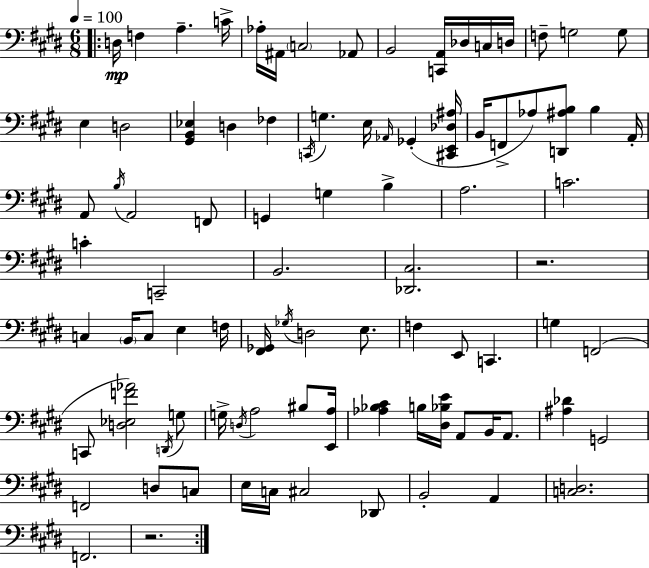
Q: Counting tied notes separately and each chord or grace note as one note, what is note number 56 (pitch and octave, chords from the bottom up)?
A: F3